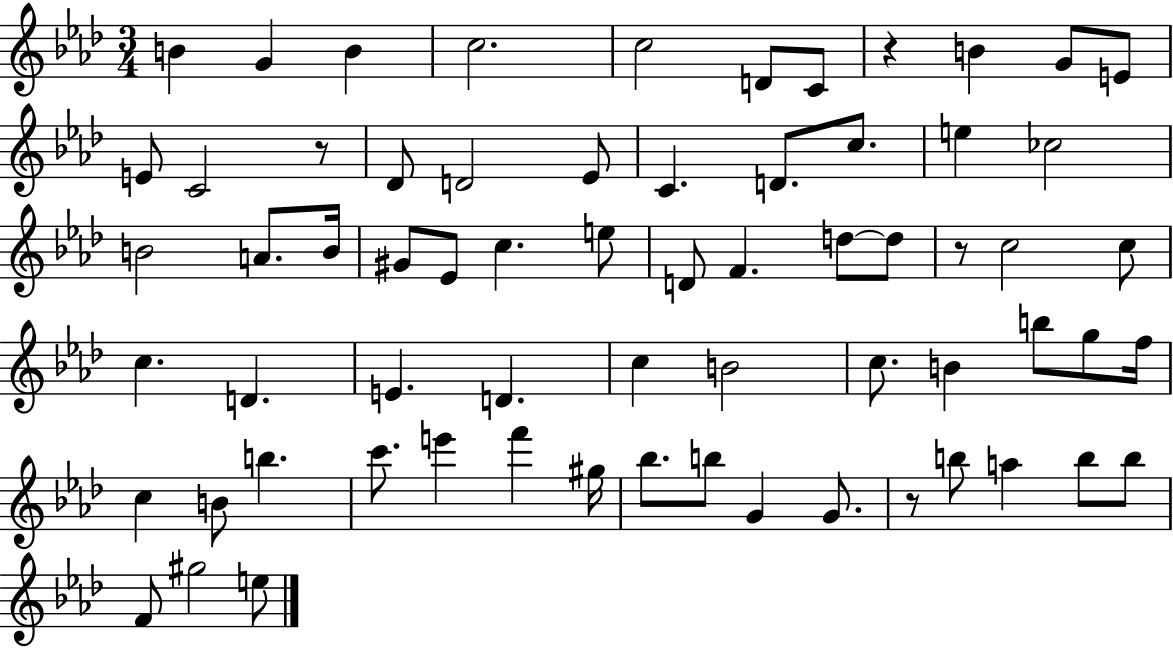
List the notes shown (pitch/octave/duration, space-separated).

B4/q G4/q B4/q C5/h. C5/h D4/e C4/e R/q B4/q G4/e E4/e E4/e C4/h R/e Db4/e D4/h Eb4/e C4/q. D4/e. C5/e. E5/q Cb5/h B4/h A4/e. B4/s G#4/e Eb4/e C5/q. E5/e D4/e F4/q. D5/e D5/e R/e C5/h C5/e C5/q. D4/q. E4/q. D4/q. C5/q B4/h C5/e. B4/q B5/e G5/e F5/s C5/q B4/e B5/q. C6/e. E6/q F6/q G#5/s Bb5/e. B5/e G4/q G4/e. R/e B5/e A5/q B5/e B5/e F4/e G#5/h E5/e